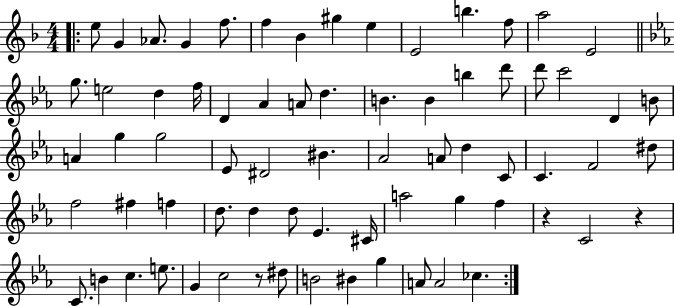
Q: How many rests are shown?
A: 3